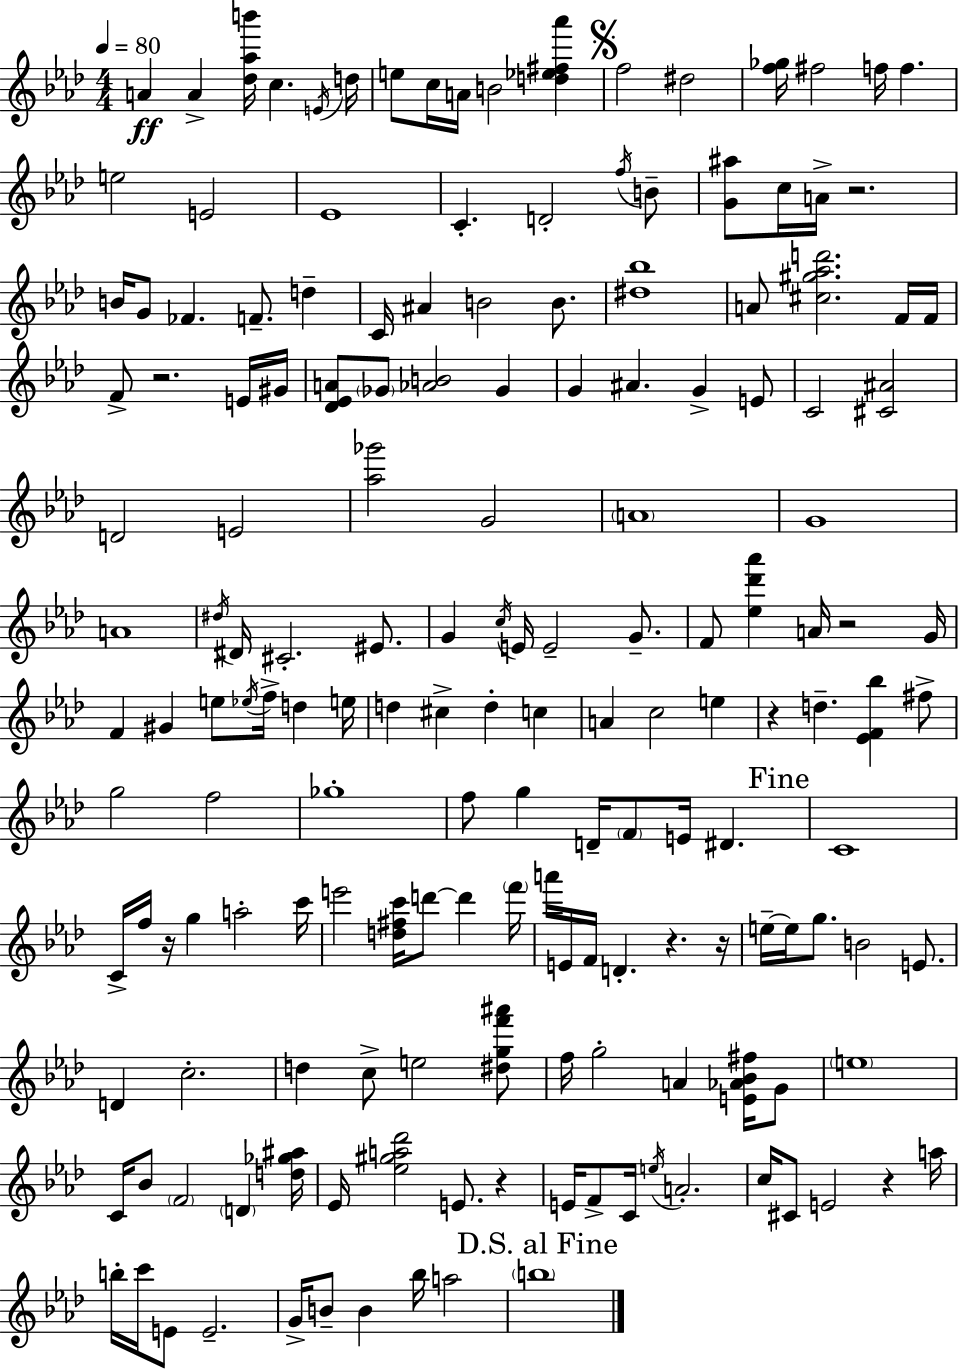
A4/q A4/q [Db5,Ab5,B6]/s C5/q. {E4/s} D5/s E5/e C5/s A4/s B4/h [D5,Eb5,F#5,Ab6]/q F5/h D#5/h [F5,Gb5]/s F#5/h F5/s F5/q. E5/h E4/h Eb4/w C4/q. D4/h {F5/s} B4/e [G4,A#5]/e C5/s A4/s R/h. B4/s G4/e Fb4/q. F4/e. D5/q C4/s A#4/q B4/h B4/e. [D#5,Bb5]/w A4/e [C#5,G#5,Ab5,D6]/h. F4/s F4/s F4/e R/h. E4/s G#4/s [Db4,Eb4,A4]/e Gb4/e [Ab4,B4]/h Gb4/q G4/q A#4/q. G4/q E4/e C4/h [C#4,A#4]/h D4/h E4/h [Ab5,Gb6]/h G4/h A4/w G4/w A4/w {D#5/s} D#4/s C#4/h. E#4/e. G4/q {C5/s} E4/s E4/h G4/e. F4/e [Eb5,Db6,Ab6]/q A4/s R/h G4/s F4/q G#4/q E5/e {Eb5/s} F5/s D5/q E5/s D5/q C#5/q D5/q C5/q A4/q C5/h E5/q R/q D5/q. [Eb4,F4,Bb5]/q F#5/e G5/h F5/h Gb5/w F5/e G5/q D4/s F4/e E4/s D#4/q. C4/w C4/s F5/s R/s G5/q A5/h C6/s E6/h [D5,F#5,C6]/s D6/e D6/q F6/s A6/s E4/s F4/s D4/q. R/q. R/s E5/s E5/s G5/e. B4/h E4/e. D4/q C5/h. D5/q C5/e E5/h [D#5,G5,F6,A#6]/e F5/s G5/h A4/q [E4,Ab4,Bb4,F#5]/s G4/e E5/w C4/s Bb4/e F4/h D4/q [D5,Gb5,A#5]/s Eb4/s [Eb5,G#5,A5,Db6]/h E4/e. R/q E4/s F4/e C4/s {E5/s} A4/h. C5/s C#4/e E4/h R/q A5/s B5/s C6/s E4/e E4/h. G4/s B4/e B4/q Bb5/s A5/h B5/w